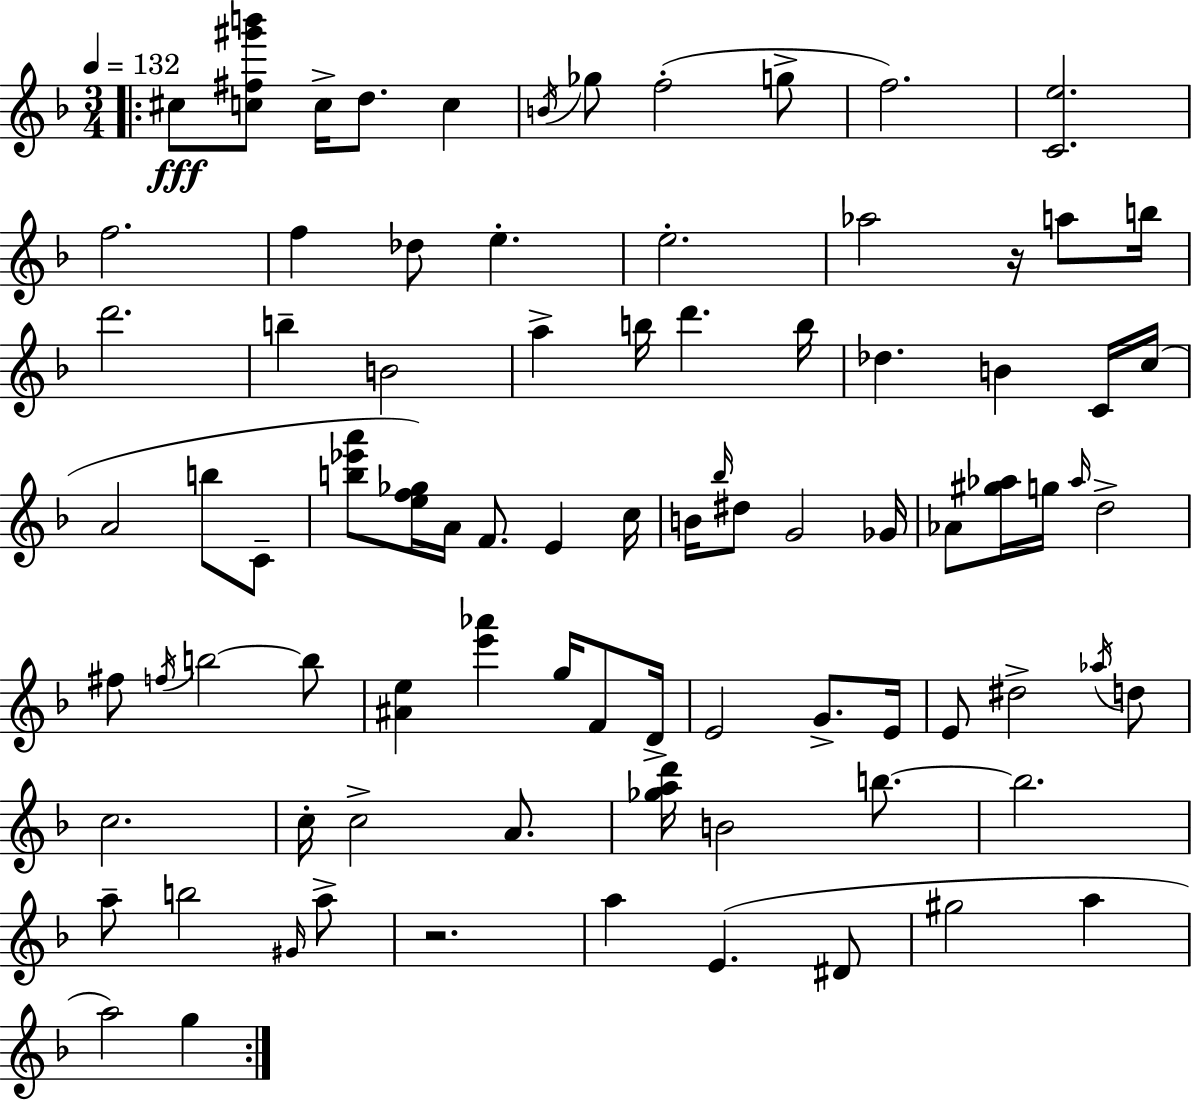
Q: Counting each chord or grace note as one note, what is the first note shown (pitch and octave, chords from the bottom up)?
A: C#5